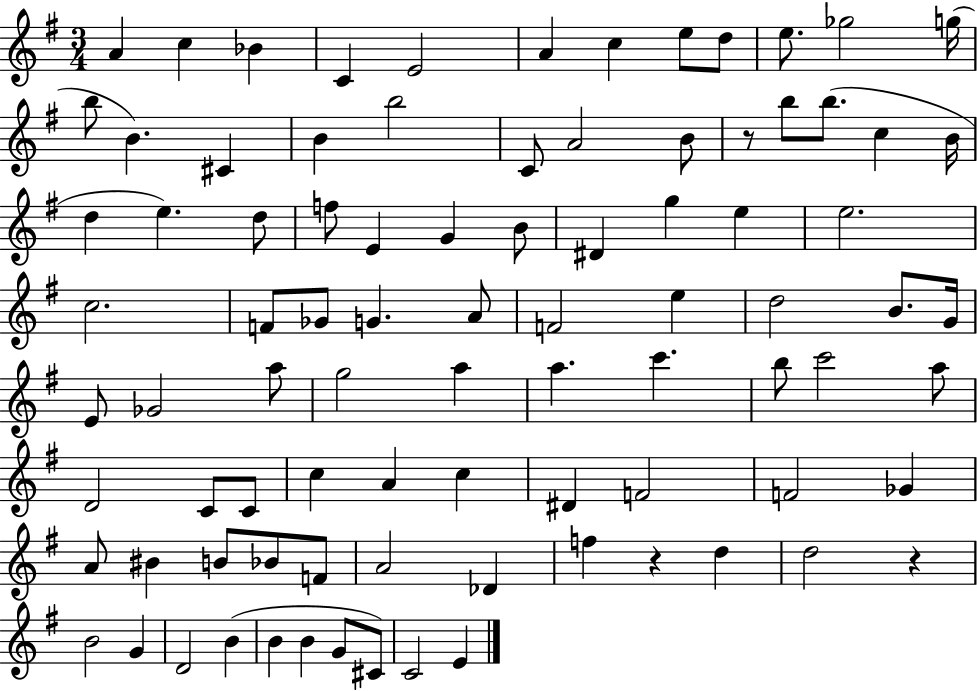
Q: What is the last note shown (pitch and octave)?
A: E4